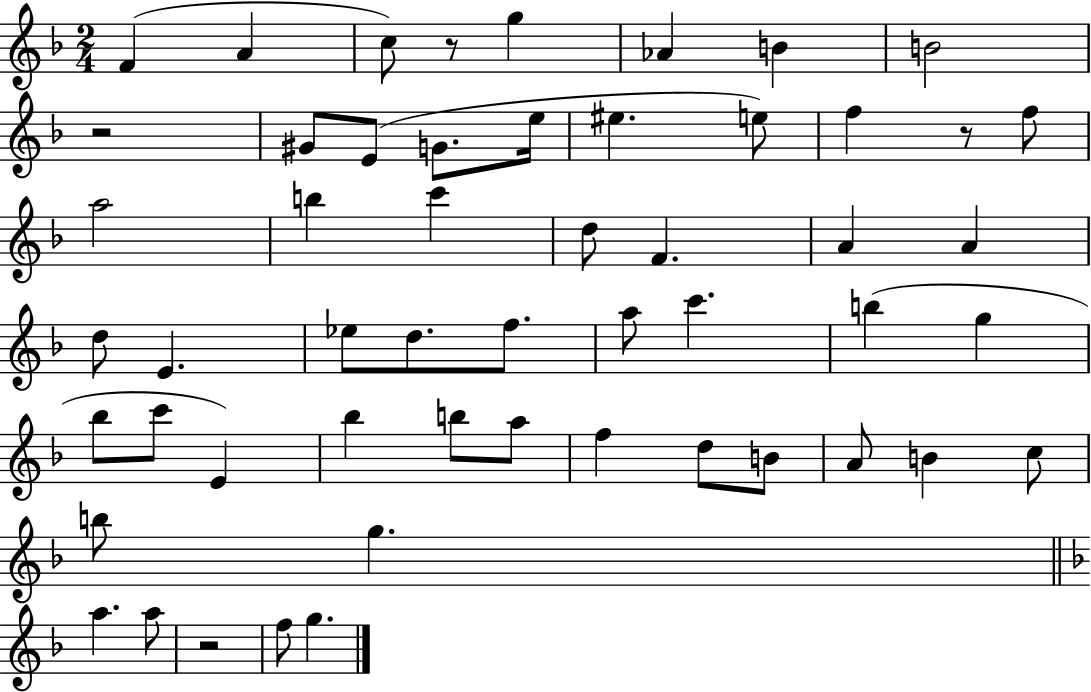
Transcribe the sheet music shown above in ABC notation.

X:1
T:
M:2/4
L:1/8
K:F
(F2 A2 | c) z g2 | _A2 =B2 | =B4 |
z4 | ^G (E =G3/2 e/2 | ^e3 =e) | f2 z f |
a4 | =b2 c'2 | d F3 | A2 A2 |
d E3 | _e d3/2 f3/2 | a c'3 | (=b2 g2 |
b c' E2) | b2 =b a | f2 d =B | A =B2 c |
=b g3 ||
K:F
a3 a | z4 | f g3 |]